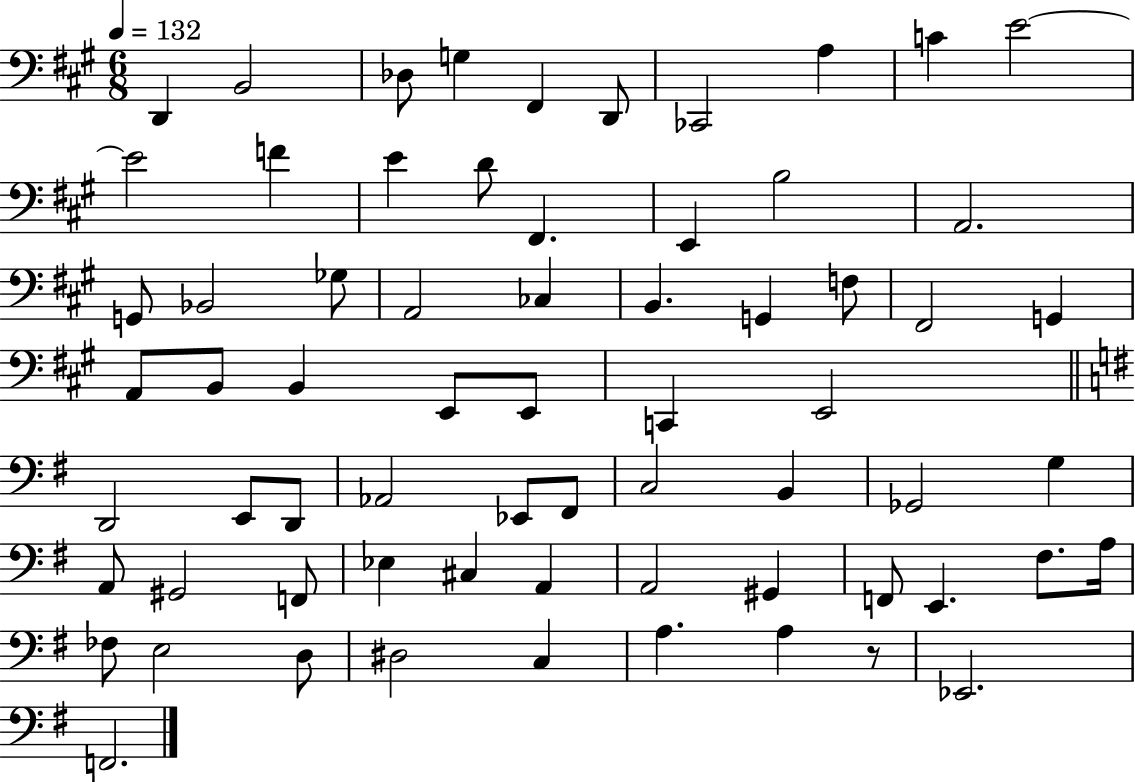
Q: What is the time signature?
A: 6/8